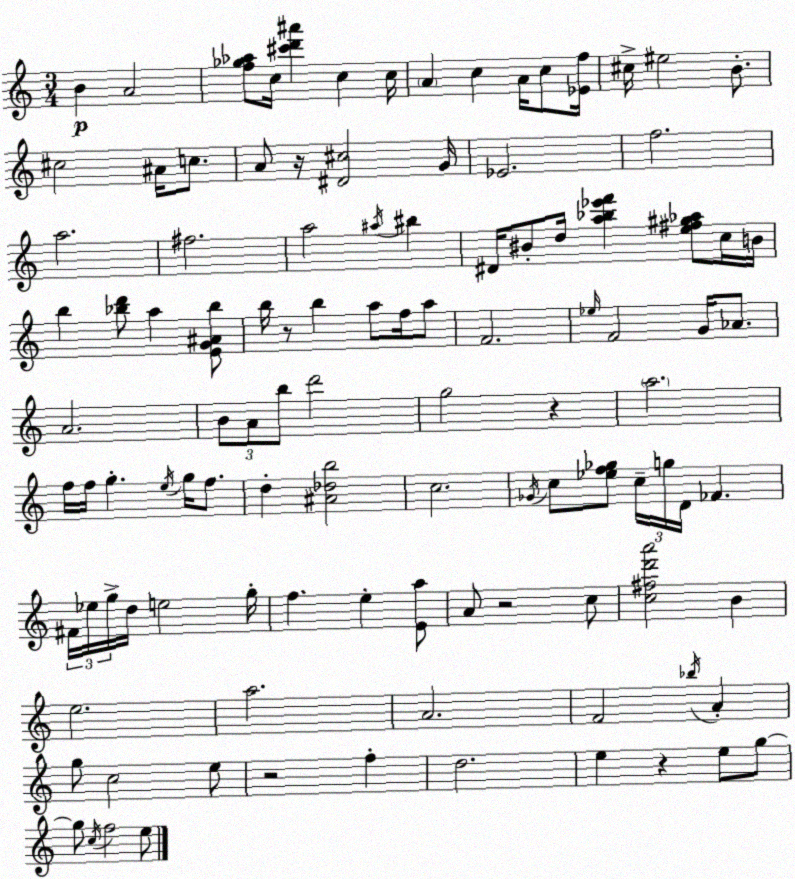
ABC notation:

X:1
T:
M:3/4
L:1/8
K:Am
!p!B2 A4 | [f_g_a] c/2 [^c'd'^a']2 =c2 =c/2 | A2 c2 A/2 c [_Ef]/2 | !accent!^c/2 ^e4 .B3/2 |
^c4 ^A/2 =c3/2 | A z/2 [^D^c]4 G/2 | _E6 | f6 |
a6 | ^f6 | a4 {/^a/2} ^b2 | ^D/2 .^B =d/2 [a_b_e'f']2 [=e^f^g_a] c/2 =B/2 |
b2 [_bd'] a2 [EG^A_b] | b/2 z b2 a f/2 a | F6 | {_e/2} F4 G/2 _A3/2 |
A6 | (3B A b d'4 | g4 z2 | a6 |
f/2 f/2 .g3 {/e/2} g/2 f3/2 | .d2 [^A_db]4 | c6 | {/_G/2} c [_ef_g] (3!tenuto!c/2 =g/2 D/2 _F3 |
(3^F/2 _e/2 !accent!g/2 d/2 =e4 .g/2 | f3 .e2 [Ea] | A z4 c | [c^fd'a']4 B2 |
e6 | a6 | A6 | F4 {/_b/2} .A2 |
g c4 e | z4 .f2 | d6 | e2 z2 e g- |
g {/c/2} f4 e |]